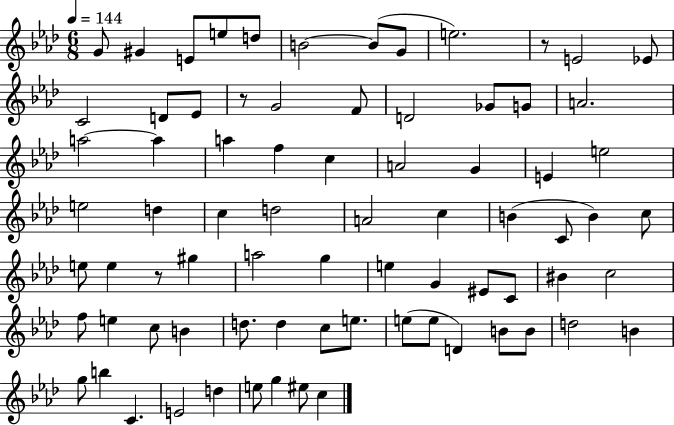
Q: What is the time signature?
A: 6/8